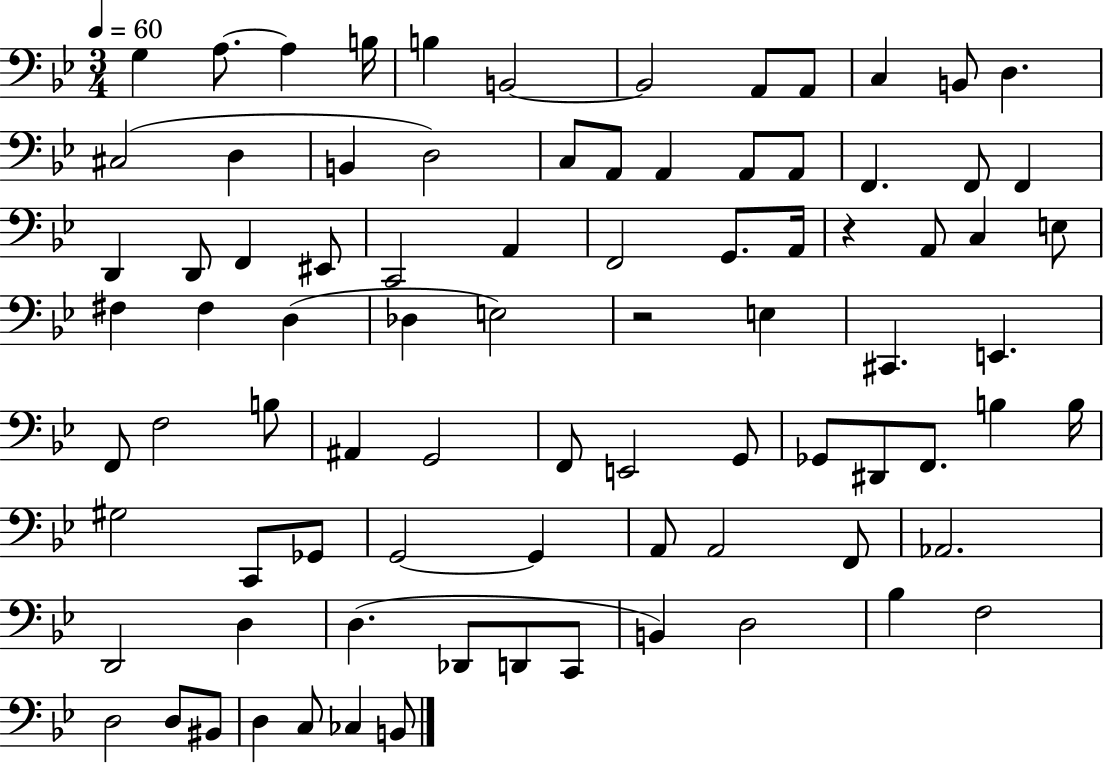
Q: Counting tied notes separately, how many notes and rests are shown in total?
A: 85